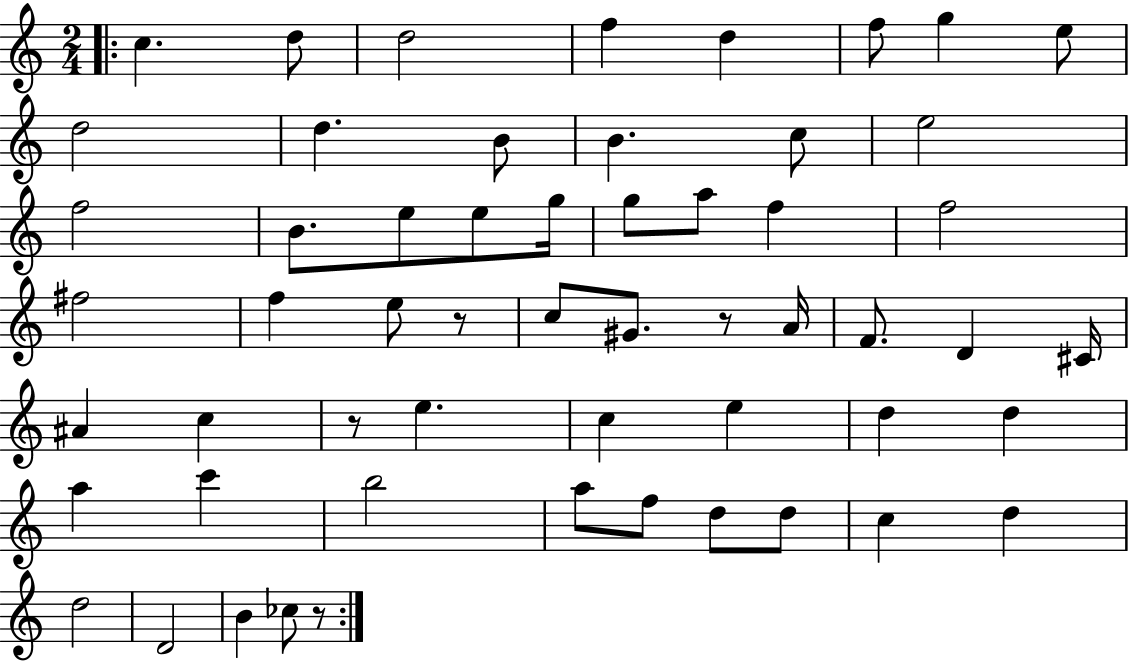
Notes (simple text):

C5/q. D5/e D5/h F5/q D5/q F5/e G5/q E5/e D5/h D5/q. B4/e B4/q. C5/e E5/h F5/h B4/e. E5/e E5/e G5/s G5/e A5/e F5/q F5/h F#5/h F5/q E5/e R/e C5/e G#4/e. R/e A4/s F4/e. D4/q C#4/s A#4/q C5/q R/e E5/q. C5/q E5/q D5/q D5/q A5/q C6/q B5/h A5/e F5/e D5/e D5/e C5/q D5/q D5/h D4/h B4/q Cb5/e R/e